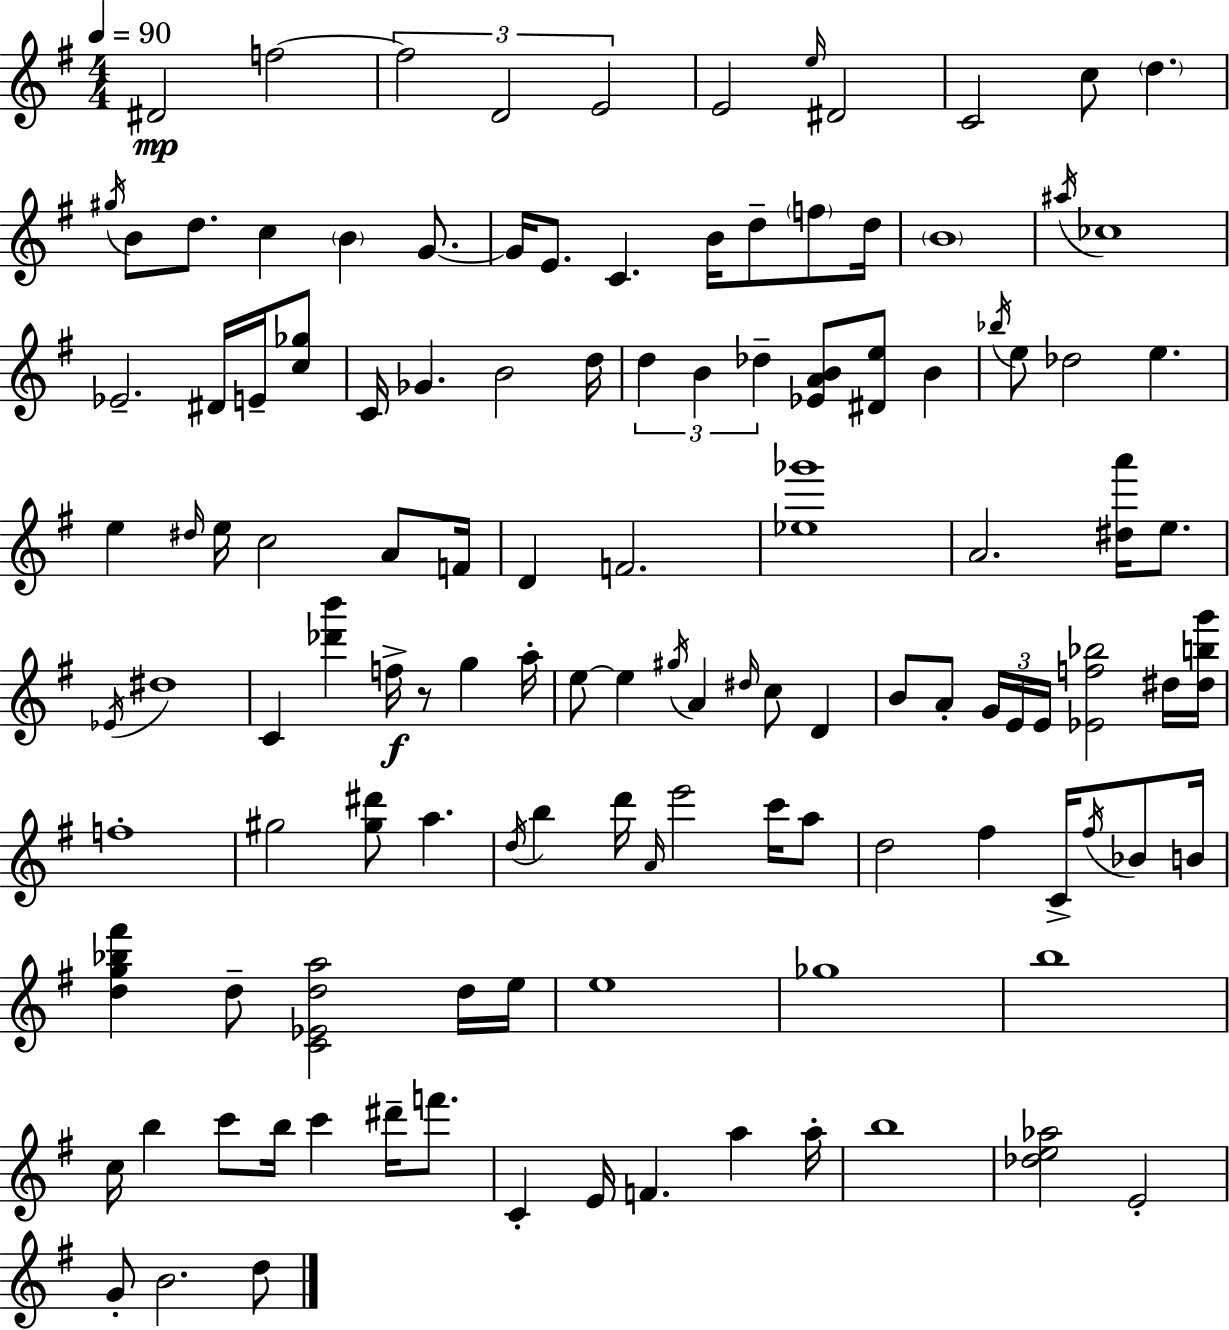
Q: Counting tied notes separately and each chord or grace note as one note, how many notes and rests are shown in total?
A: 123